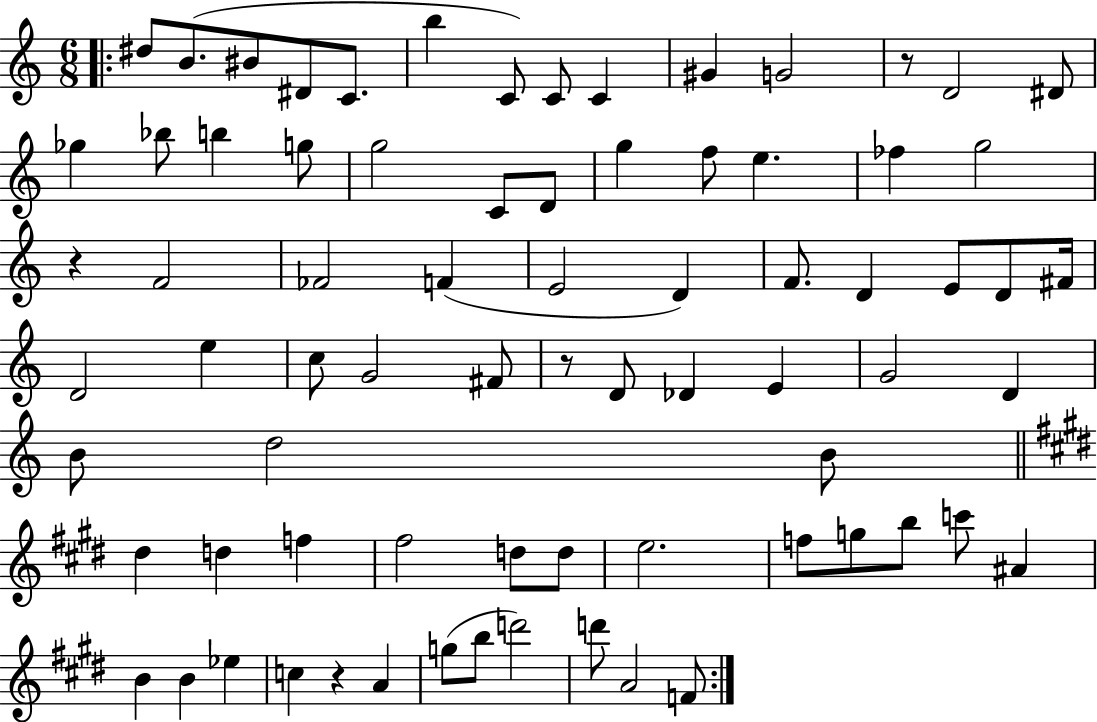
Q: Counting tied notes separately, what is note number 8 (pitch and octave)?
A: C4